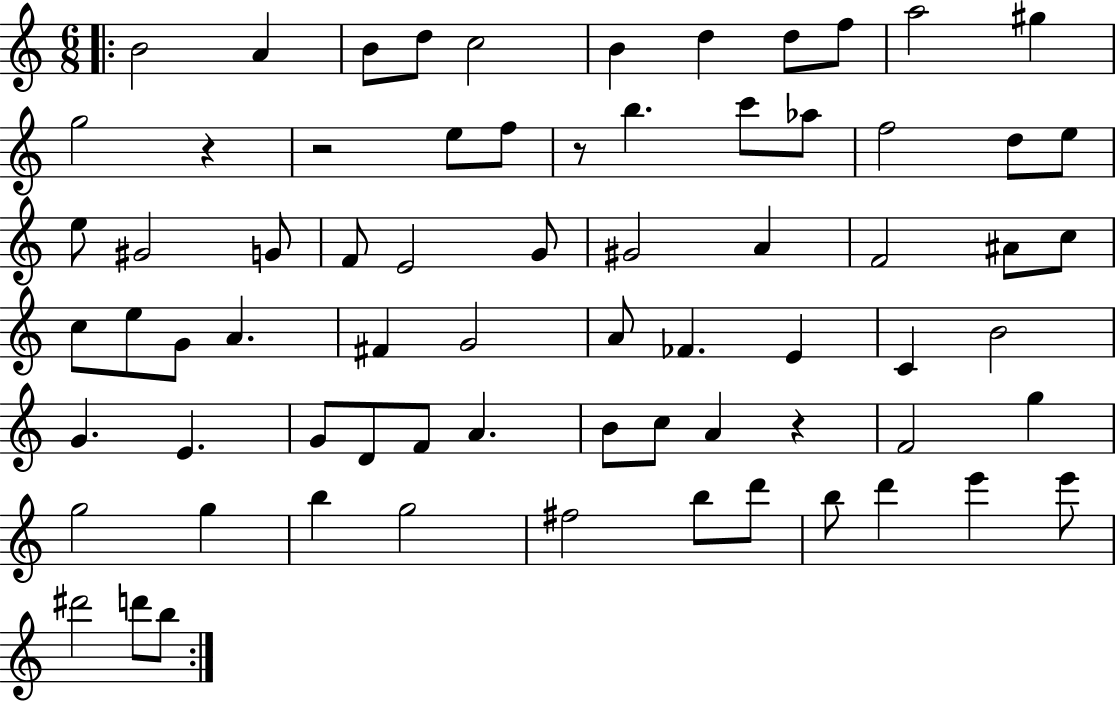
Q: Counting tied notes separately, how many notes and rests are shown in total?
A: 71